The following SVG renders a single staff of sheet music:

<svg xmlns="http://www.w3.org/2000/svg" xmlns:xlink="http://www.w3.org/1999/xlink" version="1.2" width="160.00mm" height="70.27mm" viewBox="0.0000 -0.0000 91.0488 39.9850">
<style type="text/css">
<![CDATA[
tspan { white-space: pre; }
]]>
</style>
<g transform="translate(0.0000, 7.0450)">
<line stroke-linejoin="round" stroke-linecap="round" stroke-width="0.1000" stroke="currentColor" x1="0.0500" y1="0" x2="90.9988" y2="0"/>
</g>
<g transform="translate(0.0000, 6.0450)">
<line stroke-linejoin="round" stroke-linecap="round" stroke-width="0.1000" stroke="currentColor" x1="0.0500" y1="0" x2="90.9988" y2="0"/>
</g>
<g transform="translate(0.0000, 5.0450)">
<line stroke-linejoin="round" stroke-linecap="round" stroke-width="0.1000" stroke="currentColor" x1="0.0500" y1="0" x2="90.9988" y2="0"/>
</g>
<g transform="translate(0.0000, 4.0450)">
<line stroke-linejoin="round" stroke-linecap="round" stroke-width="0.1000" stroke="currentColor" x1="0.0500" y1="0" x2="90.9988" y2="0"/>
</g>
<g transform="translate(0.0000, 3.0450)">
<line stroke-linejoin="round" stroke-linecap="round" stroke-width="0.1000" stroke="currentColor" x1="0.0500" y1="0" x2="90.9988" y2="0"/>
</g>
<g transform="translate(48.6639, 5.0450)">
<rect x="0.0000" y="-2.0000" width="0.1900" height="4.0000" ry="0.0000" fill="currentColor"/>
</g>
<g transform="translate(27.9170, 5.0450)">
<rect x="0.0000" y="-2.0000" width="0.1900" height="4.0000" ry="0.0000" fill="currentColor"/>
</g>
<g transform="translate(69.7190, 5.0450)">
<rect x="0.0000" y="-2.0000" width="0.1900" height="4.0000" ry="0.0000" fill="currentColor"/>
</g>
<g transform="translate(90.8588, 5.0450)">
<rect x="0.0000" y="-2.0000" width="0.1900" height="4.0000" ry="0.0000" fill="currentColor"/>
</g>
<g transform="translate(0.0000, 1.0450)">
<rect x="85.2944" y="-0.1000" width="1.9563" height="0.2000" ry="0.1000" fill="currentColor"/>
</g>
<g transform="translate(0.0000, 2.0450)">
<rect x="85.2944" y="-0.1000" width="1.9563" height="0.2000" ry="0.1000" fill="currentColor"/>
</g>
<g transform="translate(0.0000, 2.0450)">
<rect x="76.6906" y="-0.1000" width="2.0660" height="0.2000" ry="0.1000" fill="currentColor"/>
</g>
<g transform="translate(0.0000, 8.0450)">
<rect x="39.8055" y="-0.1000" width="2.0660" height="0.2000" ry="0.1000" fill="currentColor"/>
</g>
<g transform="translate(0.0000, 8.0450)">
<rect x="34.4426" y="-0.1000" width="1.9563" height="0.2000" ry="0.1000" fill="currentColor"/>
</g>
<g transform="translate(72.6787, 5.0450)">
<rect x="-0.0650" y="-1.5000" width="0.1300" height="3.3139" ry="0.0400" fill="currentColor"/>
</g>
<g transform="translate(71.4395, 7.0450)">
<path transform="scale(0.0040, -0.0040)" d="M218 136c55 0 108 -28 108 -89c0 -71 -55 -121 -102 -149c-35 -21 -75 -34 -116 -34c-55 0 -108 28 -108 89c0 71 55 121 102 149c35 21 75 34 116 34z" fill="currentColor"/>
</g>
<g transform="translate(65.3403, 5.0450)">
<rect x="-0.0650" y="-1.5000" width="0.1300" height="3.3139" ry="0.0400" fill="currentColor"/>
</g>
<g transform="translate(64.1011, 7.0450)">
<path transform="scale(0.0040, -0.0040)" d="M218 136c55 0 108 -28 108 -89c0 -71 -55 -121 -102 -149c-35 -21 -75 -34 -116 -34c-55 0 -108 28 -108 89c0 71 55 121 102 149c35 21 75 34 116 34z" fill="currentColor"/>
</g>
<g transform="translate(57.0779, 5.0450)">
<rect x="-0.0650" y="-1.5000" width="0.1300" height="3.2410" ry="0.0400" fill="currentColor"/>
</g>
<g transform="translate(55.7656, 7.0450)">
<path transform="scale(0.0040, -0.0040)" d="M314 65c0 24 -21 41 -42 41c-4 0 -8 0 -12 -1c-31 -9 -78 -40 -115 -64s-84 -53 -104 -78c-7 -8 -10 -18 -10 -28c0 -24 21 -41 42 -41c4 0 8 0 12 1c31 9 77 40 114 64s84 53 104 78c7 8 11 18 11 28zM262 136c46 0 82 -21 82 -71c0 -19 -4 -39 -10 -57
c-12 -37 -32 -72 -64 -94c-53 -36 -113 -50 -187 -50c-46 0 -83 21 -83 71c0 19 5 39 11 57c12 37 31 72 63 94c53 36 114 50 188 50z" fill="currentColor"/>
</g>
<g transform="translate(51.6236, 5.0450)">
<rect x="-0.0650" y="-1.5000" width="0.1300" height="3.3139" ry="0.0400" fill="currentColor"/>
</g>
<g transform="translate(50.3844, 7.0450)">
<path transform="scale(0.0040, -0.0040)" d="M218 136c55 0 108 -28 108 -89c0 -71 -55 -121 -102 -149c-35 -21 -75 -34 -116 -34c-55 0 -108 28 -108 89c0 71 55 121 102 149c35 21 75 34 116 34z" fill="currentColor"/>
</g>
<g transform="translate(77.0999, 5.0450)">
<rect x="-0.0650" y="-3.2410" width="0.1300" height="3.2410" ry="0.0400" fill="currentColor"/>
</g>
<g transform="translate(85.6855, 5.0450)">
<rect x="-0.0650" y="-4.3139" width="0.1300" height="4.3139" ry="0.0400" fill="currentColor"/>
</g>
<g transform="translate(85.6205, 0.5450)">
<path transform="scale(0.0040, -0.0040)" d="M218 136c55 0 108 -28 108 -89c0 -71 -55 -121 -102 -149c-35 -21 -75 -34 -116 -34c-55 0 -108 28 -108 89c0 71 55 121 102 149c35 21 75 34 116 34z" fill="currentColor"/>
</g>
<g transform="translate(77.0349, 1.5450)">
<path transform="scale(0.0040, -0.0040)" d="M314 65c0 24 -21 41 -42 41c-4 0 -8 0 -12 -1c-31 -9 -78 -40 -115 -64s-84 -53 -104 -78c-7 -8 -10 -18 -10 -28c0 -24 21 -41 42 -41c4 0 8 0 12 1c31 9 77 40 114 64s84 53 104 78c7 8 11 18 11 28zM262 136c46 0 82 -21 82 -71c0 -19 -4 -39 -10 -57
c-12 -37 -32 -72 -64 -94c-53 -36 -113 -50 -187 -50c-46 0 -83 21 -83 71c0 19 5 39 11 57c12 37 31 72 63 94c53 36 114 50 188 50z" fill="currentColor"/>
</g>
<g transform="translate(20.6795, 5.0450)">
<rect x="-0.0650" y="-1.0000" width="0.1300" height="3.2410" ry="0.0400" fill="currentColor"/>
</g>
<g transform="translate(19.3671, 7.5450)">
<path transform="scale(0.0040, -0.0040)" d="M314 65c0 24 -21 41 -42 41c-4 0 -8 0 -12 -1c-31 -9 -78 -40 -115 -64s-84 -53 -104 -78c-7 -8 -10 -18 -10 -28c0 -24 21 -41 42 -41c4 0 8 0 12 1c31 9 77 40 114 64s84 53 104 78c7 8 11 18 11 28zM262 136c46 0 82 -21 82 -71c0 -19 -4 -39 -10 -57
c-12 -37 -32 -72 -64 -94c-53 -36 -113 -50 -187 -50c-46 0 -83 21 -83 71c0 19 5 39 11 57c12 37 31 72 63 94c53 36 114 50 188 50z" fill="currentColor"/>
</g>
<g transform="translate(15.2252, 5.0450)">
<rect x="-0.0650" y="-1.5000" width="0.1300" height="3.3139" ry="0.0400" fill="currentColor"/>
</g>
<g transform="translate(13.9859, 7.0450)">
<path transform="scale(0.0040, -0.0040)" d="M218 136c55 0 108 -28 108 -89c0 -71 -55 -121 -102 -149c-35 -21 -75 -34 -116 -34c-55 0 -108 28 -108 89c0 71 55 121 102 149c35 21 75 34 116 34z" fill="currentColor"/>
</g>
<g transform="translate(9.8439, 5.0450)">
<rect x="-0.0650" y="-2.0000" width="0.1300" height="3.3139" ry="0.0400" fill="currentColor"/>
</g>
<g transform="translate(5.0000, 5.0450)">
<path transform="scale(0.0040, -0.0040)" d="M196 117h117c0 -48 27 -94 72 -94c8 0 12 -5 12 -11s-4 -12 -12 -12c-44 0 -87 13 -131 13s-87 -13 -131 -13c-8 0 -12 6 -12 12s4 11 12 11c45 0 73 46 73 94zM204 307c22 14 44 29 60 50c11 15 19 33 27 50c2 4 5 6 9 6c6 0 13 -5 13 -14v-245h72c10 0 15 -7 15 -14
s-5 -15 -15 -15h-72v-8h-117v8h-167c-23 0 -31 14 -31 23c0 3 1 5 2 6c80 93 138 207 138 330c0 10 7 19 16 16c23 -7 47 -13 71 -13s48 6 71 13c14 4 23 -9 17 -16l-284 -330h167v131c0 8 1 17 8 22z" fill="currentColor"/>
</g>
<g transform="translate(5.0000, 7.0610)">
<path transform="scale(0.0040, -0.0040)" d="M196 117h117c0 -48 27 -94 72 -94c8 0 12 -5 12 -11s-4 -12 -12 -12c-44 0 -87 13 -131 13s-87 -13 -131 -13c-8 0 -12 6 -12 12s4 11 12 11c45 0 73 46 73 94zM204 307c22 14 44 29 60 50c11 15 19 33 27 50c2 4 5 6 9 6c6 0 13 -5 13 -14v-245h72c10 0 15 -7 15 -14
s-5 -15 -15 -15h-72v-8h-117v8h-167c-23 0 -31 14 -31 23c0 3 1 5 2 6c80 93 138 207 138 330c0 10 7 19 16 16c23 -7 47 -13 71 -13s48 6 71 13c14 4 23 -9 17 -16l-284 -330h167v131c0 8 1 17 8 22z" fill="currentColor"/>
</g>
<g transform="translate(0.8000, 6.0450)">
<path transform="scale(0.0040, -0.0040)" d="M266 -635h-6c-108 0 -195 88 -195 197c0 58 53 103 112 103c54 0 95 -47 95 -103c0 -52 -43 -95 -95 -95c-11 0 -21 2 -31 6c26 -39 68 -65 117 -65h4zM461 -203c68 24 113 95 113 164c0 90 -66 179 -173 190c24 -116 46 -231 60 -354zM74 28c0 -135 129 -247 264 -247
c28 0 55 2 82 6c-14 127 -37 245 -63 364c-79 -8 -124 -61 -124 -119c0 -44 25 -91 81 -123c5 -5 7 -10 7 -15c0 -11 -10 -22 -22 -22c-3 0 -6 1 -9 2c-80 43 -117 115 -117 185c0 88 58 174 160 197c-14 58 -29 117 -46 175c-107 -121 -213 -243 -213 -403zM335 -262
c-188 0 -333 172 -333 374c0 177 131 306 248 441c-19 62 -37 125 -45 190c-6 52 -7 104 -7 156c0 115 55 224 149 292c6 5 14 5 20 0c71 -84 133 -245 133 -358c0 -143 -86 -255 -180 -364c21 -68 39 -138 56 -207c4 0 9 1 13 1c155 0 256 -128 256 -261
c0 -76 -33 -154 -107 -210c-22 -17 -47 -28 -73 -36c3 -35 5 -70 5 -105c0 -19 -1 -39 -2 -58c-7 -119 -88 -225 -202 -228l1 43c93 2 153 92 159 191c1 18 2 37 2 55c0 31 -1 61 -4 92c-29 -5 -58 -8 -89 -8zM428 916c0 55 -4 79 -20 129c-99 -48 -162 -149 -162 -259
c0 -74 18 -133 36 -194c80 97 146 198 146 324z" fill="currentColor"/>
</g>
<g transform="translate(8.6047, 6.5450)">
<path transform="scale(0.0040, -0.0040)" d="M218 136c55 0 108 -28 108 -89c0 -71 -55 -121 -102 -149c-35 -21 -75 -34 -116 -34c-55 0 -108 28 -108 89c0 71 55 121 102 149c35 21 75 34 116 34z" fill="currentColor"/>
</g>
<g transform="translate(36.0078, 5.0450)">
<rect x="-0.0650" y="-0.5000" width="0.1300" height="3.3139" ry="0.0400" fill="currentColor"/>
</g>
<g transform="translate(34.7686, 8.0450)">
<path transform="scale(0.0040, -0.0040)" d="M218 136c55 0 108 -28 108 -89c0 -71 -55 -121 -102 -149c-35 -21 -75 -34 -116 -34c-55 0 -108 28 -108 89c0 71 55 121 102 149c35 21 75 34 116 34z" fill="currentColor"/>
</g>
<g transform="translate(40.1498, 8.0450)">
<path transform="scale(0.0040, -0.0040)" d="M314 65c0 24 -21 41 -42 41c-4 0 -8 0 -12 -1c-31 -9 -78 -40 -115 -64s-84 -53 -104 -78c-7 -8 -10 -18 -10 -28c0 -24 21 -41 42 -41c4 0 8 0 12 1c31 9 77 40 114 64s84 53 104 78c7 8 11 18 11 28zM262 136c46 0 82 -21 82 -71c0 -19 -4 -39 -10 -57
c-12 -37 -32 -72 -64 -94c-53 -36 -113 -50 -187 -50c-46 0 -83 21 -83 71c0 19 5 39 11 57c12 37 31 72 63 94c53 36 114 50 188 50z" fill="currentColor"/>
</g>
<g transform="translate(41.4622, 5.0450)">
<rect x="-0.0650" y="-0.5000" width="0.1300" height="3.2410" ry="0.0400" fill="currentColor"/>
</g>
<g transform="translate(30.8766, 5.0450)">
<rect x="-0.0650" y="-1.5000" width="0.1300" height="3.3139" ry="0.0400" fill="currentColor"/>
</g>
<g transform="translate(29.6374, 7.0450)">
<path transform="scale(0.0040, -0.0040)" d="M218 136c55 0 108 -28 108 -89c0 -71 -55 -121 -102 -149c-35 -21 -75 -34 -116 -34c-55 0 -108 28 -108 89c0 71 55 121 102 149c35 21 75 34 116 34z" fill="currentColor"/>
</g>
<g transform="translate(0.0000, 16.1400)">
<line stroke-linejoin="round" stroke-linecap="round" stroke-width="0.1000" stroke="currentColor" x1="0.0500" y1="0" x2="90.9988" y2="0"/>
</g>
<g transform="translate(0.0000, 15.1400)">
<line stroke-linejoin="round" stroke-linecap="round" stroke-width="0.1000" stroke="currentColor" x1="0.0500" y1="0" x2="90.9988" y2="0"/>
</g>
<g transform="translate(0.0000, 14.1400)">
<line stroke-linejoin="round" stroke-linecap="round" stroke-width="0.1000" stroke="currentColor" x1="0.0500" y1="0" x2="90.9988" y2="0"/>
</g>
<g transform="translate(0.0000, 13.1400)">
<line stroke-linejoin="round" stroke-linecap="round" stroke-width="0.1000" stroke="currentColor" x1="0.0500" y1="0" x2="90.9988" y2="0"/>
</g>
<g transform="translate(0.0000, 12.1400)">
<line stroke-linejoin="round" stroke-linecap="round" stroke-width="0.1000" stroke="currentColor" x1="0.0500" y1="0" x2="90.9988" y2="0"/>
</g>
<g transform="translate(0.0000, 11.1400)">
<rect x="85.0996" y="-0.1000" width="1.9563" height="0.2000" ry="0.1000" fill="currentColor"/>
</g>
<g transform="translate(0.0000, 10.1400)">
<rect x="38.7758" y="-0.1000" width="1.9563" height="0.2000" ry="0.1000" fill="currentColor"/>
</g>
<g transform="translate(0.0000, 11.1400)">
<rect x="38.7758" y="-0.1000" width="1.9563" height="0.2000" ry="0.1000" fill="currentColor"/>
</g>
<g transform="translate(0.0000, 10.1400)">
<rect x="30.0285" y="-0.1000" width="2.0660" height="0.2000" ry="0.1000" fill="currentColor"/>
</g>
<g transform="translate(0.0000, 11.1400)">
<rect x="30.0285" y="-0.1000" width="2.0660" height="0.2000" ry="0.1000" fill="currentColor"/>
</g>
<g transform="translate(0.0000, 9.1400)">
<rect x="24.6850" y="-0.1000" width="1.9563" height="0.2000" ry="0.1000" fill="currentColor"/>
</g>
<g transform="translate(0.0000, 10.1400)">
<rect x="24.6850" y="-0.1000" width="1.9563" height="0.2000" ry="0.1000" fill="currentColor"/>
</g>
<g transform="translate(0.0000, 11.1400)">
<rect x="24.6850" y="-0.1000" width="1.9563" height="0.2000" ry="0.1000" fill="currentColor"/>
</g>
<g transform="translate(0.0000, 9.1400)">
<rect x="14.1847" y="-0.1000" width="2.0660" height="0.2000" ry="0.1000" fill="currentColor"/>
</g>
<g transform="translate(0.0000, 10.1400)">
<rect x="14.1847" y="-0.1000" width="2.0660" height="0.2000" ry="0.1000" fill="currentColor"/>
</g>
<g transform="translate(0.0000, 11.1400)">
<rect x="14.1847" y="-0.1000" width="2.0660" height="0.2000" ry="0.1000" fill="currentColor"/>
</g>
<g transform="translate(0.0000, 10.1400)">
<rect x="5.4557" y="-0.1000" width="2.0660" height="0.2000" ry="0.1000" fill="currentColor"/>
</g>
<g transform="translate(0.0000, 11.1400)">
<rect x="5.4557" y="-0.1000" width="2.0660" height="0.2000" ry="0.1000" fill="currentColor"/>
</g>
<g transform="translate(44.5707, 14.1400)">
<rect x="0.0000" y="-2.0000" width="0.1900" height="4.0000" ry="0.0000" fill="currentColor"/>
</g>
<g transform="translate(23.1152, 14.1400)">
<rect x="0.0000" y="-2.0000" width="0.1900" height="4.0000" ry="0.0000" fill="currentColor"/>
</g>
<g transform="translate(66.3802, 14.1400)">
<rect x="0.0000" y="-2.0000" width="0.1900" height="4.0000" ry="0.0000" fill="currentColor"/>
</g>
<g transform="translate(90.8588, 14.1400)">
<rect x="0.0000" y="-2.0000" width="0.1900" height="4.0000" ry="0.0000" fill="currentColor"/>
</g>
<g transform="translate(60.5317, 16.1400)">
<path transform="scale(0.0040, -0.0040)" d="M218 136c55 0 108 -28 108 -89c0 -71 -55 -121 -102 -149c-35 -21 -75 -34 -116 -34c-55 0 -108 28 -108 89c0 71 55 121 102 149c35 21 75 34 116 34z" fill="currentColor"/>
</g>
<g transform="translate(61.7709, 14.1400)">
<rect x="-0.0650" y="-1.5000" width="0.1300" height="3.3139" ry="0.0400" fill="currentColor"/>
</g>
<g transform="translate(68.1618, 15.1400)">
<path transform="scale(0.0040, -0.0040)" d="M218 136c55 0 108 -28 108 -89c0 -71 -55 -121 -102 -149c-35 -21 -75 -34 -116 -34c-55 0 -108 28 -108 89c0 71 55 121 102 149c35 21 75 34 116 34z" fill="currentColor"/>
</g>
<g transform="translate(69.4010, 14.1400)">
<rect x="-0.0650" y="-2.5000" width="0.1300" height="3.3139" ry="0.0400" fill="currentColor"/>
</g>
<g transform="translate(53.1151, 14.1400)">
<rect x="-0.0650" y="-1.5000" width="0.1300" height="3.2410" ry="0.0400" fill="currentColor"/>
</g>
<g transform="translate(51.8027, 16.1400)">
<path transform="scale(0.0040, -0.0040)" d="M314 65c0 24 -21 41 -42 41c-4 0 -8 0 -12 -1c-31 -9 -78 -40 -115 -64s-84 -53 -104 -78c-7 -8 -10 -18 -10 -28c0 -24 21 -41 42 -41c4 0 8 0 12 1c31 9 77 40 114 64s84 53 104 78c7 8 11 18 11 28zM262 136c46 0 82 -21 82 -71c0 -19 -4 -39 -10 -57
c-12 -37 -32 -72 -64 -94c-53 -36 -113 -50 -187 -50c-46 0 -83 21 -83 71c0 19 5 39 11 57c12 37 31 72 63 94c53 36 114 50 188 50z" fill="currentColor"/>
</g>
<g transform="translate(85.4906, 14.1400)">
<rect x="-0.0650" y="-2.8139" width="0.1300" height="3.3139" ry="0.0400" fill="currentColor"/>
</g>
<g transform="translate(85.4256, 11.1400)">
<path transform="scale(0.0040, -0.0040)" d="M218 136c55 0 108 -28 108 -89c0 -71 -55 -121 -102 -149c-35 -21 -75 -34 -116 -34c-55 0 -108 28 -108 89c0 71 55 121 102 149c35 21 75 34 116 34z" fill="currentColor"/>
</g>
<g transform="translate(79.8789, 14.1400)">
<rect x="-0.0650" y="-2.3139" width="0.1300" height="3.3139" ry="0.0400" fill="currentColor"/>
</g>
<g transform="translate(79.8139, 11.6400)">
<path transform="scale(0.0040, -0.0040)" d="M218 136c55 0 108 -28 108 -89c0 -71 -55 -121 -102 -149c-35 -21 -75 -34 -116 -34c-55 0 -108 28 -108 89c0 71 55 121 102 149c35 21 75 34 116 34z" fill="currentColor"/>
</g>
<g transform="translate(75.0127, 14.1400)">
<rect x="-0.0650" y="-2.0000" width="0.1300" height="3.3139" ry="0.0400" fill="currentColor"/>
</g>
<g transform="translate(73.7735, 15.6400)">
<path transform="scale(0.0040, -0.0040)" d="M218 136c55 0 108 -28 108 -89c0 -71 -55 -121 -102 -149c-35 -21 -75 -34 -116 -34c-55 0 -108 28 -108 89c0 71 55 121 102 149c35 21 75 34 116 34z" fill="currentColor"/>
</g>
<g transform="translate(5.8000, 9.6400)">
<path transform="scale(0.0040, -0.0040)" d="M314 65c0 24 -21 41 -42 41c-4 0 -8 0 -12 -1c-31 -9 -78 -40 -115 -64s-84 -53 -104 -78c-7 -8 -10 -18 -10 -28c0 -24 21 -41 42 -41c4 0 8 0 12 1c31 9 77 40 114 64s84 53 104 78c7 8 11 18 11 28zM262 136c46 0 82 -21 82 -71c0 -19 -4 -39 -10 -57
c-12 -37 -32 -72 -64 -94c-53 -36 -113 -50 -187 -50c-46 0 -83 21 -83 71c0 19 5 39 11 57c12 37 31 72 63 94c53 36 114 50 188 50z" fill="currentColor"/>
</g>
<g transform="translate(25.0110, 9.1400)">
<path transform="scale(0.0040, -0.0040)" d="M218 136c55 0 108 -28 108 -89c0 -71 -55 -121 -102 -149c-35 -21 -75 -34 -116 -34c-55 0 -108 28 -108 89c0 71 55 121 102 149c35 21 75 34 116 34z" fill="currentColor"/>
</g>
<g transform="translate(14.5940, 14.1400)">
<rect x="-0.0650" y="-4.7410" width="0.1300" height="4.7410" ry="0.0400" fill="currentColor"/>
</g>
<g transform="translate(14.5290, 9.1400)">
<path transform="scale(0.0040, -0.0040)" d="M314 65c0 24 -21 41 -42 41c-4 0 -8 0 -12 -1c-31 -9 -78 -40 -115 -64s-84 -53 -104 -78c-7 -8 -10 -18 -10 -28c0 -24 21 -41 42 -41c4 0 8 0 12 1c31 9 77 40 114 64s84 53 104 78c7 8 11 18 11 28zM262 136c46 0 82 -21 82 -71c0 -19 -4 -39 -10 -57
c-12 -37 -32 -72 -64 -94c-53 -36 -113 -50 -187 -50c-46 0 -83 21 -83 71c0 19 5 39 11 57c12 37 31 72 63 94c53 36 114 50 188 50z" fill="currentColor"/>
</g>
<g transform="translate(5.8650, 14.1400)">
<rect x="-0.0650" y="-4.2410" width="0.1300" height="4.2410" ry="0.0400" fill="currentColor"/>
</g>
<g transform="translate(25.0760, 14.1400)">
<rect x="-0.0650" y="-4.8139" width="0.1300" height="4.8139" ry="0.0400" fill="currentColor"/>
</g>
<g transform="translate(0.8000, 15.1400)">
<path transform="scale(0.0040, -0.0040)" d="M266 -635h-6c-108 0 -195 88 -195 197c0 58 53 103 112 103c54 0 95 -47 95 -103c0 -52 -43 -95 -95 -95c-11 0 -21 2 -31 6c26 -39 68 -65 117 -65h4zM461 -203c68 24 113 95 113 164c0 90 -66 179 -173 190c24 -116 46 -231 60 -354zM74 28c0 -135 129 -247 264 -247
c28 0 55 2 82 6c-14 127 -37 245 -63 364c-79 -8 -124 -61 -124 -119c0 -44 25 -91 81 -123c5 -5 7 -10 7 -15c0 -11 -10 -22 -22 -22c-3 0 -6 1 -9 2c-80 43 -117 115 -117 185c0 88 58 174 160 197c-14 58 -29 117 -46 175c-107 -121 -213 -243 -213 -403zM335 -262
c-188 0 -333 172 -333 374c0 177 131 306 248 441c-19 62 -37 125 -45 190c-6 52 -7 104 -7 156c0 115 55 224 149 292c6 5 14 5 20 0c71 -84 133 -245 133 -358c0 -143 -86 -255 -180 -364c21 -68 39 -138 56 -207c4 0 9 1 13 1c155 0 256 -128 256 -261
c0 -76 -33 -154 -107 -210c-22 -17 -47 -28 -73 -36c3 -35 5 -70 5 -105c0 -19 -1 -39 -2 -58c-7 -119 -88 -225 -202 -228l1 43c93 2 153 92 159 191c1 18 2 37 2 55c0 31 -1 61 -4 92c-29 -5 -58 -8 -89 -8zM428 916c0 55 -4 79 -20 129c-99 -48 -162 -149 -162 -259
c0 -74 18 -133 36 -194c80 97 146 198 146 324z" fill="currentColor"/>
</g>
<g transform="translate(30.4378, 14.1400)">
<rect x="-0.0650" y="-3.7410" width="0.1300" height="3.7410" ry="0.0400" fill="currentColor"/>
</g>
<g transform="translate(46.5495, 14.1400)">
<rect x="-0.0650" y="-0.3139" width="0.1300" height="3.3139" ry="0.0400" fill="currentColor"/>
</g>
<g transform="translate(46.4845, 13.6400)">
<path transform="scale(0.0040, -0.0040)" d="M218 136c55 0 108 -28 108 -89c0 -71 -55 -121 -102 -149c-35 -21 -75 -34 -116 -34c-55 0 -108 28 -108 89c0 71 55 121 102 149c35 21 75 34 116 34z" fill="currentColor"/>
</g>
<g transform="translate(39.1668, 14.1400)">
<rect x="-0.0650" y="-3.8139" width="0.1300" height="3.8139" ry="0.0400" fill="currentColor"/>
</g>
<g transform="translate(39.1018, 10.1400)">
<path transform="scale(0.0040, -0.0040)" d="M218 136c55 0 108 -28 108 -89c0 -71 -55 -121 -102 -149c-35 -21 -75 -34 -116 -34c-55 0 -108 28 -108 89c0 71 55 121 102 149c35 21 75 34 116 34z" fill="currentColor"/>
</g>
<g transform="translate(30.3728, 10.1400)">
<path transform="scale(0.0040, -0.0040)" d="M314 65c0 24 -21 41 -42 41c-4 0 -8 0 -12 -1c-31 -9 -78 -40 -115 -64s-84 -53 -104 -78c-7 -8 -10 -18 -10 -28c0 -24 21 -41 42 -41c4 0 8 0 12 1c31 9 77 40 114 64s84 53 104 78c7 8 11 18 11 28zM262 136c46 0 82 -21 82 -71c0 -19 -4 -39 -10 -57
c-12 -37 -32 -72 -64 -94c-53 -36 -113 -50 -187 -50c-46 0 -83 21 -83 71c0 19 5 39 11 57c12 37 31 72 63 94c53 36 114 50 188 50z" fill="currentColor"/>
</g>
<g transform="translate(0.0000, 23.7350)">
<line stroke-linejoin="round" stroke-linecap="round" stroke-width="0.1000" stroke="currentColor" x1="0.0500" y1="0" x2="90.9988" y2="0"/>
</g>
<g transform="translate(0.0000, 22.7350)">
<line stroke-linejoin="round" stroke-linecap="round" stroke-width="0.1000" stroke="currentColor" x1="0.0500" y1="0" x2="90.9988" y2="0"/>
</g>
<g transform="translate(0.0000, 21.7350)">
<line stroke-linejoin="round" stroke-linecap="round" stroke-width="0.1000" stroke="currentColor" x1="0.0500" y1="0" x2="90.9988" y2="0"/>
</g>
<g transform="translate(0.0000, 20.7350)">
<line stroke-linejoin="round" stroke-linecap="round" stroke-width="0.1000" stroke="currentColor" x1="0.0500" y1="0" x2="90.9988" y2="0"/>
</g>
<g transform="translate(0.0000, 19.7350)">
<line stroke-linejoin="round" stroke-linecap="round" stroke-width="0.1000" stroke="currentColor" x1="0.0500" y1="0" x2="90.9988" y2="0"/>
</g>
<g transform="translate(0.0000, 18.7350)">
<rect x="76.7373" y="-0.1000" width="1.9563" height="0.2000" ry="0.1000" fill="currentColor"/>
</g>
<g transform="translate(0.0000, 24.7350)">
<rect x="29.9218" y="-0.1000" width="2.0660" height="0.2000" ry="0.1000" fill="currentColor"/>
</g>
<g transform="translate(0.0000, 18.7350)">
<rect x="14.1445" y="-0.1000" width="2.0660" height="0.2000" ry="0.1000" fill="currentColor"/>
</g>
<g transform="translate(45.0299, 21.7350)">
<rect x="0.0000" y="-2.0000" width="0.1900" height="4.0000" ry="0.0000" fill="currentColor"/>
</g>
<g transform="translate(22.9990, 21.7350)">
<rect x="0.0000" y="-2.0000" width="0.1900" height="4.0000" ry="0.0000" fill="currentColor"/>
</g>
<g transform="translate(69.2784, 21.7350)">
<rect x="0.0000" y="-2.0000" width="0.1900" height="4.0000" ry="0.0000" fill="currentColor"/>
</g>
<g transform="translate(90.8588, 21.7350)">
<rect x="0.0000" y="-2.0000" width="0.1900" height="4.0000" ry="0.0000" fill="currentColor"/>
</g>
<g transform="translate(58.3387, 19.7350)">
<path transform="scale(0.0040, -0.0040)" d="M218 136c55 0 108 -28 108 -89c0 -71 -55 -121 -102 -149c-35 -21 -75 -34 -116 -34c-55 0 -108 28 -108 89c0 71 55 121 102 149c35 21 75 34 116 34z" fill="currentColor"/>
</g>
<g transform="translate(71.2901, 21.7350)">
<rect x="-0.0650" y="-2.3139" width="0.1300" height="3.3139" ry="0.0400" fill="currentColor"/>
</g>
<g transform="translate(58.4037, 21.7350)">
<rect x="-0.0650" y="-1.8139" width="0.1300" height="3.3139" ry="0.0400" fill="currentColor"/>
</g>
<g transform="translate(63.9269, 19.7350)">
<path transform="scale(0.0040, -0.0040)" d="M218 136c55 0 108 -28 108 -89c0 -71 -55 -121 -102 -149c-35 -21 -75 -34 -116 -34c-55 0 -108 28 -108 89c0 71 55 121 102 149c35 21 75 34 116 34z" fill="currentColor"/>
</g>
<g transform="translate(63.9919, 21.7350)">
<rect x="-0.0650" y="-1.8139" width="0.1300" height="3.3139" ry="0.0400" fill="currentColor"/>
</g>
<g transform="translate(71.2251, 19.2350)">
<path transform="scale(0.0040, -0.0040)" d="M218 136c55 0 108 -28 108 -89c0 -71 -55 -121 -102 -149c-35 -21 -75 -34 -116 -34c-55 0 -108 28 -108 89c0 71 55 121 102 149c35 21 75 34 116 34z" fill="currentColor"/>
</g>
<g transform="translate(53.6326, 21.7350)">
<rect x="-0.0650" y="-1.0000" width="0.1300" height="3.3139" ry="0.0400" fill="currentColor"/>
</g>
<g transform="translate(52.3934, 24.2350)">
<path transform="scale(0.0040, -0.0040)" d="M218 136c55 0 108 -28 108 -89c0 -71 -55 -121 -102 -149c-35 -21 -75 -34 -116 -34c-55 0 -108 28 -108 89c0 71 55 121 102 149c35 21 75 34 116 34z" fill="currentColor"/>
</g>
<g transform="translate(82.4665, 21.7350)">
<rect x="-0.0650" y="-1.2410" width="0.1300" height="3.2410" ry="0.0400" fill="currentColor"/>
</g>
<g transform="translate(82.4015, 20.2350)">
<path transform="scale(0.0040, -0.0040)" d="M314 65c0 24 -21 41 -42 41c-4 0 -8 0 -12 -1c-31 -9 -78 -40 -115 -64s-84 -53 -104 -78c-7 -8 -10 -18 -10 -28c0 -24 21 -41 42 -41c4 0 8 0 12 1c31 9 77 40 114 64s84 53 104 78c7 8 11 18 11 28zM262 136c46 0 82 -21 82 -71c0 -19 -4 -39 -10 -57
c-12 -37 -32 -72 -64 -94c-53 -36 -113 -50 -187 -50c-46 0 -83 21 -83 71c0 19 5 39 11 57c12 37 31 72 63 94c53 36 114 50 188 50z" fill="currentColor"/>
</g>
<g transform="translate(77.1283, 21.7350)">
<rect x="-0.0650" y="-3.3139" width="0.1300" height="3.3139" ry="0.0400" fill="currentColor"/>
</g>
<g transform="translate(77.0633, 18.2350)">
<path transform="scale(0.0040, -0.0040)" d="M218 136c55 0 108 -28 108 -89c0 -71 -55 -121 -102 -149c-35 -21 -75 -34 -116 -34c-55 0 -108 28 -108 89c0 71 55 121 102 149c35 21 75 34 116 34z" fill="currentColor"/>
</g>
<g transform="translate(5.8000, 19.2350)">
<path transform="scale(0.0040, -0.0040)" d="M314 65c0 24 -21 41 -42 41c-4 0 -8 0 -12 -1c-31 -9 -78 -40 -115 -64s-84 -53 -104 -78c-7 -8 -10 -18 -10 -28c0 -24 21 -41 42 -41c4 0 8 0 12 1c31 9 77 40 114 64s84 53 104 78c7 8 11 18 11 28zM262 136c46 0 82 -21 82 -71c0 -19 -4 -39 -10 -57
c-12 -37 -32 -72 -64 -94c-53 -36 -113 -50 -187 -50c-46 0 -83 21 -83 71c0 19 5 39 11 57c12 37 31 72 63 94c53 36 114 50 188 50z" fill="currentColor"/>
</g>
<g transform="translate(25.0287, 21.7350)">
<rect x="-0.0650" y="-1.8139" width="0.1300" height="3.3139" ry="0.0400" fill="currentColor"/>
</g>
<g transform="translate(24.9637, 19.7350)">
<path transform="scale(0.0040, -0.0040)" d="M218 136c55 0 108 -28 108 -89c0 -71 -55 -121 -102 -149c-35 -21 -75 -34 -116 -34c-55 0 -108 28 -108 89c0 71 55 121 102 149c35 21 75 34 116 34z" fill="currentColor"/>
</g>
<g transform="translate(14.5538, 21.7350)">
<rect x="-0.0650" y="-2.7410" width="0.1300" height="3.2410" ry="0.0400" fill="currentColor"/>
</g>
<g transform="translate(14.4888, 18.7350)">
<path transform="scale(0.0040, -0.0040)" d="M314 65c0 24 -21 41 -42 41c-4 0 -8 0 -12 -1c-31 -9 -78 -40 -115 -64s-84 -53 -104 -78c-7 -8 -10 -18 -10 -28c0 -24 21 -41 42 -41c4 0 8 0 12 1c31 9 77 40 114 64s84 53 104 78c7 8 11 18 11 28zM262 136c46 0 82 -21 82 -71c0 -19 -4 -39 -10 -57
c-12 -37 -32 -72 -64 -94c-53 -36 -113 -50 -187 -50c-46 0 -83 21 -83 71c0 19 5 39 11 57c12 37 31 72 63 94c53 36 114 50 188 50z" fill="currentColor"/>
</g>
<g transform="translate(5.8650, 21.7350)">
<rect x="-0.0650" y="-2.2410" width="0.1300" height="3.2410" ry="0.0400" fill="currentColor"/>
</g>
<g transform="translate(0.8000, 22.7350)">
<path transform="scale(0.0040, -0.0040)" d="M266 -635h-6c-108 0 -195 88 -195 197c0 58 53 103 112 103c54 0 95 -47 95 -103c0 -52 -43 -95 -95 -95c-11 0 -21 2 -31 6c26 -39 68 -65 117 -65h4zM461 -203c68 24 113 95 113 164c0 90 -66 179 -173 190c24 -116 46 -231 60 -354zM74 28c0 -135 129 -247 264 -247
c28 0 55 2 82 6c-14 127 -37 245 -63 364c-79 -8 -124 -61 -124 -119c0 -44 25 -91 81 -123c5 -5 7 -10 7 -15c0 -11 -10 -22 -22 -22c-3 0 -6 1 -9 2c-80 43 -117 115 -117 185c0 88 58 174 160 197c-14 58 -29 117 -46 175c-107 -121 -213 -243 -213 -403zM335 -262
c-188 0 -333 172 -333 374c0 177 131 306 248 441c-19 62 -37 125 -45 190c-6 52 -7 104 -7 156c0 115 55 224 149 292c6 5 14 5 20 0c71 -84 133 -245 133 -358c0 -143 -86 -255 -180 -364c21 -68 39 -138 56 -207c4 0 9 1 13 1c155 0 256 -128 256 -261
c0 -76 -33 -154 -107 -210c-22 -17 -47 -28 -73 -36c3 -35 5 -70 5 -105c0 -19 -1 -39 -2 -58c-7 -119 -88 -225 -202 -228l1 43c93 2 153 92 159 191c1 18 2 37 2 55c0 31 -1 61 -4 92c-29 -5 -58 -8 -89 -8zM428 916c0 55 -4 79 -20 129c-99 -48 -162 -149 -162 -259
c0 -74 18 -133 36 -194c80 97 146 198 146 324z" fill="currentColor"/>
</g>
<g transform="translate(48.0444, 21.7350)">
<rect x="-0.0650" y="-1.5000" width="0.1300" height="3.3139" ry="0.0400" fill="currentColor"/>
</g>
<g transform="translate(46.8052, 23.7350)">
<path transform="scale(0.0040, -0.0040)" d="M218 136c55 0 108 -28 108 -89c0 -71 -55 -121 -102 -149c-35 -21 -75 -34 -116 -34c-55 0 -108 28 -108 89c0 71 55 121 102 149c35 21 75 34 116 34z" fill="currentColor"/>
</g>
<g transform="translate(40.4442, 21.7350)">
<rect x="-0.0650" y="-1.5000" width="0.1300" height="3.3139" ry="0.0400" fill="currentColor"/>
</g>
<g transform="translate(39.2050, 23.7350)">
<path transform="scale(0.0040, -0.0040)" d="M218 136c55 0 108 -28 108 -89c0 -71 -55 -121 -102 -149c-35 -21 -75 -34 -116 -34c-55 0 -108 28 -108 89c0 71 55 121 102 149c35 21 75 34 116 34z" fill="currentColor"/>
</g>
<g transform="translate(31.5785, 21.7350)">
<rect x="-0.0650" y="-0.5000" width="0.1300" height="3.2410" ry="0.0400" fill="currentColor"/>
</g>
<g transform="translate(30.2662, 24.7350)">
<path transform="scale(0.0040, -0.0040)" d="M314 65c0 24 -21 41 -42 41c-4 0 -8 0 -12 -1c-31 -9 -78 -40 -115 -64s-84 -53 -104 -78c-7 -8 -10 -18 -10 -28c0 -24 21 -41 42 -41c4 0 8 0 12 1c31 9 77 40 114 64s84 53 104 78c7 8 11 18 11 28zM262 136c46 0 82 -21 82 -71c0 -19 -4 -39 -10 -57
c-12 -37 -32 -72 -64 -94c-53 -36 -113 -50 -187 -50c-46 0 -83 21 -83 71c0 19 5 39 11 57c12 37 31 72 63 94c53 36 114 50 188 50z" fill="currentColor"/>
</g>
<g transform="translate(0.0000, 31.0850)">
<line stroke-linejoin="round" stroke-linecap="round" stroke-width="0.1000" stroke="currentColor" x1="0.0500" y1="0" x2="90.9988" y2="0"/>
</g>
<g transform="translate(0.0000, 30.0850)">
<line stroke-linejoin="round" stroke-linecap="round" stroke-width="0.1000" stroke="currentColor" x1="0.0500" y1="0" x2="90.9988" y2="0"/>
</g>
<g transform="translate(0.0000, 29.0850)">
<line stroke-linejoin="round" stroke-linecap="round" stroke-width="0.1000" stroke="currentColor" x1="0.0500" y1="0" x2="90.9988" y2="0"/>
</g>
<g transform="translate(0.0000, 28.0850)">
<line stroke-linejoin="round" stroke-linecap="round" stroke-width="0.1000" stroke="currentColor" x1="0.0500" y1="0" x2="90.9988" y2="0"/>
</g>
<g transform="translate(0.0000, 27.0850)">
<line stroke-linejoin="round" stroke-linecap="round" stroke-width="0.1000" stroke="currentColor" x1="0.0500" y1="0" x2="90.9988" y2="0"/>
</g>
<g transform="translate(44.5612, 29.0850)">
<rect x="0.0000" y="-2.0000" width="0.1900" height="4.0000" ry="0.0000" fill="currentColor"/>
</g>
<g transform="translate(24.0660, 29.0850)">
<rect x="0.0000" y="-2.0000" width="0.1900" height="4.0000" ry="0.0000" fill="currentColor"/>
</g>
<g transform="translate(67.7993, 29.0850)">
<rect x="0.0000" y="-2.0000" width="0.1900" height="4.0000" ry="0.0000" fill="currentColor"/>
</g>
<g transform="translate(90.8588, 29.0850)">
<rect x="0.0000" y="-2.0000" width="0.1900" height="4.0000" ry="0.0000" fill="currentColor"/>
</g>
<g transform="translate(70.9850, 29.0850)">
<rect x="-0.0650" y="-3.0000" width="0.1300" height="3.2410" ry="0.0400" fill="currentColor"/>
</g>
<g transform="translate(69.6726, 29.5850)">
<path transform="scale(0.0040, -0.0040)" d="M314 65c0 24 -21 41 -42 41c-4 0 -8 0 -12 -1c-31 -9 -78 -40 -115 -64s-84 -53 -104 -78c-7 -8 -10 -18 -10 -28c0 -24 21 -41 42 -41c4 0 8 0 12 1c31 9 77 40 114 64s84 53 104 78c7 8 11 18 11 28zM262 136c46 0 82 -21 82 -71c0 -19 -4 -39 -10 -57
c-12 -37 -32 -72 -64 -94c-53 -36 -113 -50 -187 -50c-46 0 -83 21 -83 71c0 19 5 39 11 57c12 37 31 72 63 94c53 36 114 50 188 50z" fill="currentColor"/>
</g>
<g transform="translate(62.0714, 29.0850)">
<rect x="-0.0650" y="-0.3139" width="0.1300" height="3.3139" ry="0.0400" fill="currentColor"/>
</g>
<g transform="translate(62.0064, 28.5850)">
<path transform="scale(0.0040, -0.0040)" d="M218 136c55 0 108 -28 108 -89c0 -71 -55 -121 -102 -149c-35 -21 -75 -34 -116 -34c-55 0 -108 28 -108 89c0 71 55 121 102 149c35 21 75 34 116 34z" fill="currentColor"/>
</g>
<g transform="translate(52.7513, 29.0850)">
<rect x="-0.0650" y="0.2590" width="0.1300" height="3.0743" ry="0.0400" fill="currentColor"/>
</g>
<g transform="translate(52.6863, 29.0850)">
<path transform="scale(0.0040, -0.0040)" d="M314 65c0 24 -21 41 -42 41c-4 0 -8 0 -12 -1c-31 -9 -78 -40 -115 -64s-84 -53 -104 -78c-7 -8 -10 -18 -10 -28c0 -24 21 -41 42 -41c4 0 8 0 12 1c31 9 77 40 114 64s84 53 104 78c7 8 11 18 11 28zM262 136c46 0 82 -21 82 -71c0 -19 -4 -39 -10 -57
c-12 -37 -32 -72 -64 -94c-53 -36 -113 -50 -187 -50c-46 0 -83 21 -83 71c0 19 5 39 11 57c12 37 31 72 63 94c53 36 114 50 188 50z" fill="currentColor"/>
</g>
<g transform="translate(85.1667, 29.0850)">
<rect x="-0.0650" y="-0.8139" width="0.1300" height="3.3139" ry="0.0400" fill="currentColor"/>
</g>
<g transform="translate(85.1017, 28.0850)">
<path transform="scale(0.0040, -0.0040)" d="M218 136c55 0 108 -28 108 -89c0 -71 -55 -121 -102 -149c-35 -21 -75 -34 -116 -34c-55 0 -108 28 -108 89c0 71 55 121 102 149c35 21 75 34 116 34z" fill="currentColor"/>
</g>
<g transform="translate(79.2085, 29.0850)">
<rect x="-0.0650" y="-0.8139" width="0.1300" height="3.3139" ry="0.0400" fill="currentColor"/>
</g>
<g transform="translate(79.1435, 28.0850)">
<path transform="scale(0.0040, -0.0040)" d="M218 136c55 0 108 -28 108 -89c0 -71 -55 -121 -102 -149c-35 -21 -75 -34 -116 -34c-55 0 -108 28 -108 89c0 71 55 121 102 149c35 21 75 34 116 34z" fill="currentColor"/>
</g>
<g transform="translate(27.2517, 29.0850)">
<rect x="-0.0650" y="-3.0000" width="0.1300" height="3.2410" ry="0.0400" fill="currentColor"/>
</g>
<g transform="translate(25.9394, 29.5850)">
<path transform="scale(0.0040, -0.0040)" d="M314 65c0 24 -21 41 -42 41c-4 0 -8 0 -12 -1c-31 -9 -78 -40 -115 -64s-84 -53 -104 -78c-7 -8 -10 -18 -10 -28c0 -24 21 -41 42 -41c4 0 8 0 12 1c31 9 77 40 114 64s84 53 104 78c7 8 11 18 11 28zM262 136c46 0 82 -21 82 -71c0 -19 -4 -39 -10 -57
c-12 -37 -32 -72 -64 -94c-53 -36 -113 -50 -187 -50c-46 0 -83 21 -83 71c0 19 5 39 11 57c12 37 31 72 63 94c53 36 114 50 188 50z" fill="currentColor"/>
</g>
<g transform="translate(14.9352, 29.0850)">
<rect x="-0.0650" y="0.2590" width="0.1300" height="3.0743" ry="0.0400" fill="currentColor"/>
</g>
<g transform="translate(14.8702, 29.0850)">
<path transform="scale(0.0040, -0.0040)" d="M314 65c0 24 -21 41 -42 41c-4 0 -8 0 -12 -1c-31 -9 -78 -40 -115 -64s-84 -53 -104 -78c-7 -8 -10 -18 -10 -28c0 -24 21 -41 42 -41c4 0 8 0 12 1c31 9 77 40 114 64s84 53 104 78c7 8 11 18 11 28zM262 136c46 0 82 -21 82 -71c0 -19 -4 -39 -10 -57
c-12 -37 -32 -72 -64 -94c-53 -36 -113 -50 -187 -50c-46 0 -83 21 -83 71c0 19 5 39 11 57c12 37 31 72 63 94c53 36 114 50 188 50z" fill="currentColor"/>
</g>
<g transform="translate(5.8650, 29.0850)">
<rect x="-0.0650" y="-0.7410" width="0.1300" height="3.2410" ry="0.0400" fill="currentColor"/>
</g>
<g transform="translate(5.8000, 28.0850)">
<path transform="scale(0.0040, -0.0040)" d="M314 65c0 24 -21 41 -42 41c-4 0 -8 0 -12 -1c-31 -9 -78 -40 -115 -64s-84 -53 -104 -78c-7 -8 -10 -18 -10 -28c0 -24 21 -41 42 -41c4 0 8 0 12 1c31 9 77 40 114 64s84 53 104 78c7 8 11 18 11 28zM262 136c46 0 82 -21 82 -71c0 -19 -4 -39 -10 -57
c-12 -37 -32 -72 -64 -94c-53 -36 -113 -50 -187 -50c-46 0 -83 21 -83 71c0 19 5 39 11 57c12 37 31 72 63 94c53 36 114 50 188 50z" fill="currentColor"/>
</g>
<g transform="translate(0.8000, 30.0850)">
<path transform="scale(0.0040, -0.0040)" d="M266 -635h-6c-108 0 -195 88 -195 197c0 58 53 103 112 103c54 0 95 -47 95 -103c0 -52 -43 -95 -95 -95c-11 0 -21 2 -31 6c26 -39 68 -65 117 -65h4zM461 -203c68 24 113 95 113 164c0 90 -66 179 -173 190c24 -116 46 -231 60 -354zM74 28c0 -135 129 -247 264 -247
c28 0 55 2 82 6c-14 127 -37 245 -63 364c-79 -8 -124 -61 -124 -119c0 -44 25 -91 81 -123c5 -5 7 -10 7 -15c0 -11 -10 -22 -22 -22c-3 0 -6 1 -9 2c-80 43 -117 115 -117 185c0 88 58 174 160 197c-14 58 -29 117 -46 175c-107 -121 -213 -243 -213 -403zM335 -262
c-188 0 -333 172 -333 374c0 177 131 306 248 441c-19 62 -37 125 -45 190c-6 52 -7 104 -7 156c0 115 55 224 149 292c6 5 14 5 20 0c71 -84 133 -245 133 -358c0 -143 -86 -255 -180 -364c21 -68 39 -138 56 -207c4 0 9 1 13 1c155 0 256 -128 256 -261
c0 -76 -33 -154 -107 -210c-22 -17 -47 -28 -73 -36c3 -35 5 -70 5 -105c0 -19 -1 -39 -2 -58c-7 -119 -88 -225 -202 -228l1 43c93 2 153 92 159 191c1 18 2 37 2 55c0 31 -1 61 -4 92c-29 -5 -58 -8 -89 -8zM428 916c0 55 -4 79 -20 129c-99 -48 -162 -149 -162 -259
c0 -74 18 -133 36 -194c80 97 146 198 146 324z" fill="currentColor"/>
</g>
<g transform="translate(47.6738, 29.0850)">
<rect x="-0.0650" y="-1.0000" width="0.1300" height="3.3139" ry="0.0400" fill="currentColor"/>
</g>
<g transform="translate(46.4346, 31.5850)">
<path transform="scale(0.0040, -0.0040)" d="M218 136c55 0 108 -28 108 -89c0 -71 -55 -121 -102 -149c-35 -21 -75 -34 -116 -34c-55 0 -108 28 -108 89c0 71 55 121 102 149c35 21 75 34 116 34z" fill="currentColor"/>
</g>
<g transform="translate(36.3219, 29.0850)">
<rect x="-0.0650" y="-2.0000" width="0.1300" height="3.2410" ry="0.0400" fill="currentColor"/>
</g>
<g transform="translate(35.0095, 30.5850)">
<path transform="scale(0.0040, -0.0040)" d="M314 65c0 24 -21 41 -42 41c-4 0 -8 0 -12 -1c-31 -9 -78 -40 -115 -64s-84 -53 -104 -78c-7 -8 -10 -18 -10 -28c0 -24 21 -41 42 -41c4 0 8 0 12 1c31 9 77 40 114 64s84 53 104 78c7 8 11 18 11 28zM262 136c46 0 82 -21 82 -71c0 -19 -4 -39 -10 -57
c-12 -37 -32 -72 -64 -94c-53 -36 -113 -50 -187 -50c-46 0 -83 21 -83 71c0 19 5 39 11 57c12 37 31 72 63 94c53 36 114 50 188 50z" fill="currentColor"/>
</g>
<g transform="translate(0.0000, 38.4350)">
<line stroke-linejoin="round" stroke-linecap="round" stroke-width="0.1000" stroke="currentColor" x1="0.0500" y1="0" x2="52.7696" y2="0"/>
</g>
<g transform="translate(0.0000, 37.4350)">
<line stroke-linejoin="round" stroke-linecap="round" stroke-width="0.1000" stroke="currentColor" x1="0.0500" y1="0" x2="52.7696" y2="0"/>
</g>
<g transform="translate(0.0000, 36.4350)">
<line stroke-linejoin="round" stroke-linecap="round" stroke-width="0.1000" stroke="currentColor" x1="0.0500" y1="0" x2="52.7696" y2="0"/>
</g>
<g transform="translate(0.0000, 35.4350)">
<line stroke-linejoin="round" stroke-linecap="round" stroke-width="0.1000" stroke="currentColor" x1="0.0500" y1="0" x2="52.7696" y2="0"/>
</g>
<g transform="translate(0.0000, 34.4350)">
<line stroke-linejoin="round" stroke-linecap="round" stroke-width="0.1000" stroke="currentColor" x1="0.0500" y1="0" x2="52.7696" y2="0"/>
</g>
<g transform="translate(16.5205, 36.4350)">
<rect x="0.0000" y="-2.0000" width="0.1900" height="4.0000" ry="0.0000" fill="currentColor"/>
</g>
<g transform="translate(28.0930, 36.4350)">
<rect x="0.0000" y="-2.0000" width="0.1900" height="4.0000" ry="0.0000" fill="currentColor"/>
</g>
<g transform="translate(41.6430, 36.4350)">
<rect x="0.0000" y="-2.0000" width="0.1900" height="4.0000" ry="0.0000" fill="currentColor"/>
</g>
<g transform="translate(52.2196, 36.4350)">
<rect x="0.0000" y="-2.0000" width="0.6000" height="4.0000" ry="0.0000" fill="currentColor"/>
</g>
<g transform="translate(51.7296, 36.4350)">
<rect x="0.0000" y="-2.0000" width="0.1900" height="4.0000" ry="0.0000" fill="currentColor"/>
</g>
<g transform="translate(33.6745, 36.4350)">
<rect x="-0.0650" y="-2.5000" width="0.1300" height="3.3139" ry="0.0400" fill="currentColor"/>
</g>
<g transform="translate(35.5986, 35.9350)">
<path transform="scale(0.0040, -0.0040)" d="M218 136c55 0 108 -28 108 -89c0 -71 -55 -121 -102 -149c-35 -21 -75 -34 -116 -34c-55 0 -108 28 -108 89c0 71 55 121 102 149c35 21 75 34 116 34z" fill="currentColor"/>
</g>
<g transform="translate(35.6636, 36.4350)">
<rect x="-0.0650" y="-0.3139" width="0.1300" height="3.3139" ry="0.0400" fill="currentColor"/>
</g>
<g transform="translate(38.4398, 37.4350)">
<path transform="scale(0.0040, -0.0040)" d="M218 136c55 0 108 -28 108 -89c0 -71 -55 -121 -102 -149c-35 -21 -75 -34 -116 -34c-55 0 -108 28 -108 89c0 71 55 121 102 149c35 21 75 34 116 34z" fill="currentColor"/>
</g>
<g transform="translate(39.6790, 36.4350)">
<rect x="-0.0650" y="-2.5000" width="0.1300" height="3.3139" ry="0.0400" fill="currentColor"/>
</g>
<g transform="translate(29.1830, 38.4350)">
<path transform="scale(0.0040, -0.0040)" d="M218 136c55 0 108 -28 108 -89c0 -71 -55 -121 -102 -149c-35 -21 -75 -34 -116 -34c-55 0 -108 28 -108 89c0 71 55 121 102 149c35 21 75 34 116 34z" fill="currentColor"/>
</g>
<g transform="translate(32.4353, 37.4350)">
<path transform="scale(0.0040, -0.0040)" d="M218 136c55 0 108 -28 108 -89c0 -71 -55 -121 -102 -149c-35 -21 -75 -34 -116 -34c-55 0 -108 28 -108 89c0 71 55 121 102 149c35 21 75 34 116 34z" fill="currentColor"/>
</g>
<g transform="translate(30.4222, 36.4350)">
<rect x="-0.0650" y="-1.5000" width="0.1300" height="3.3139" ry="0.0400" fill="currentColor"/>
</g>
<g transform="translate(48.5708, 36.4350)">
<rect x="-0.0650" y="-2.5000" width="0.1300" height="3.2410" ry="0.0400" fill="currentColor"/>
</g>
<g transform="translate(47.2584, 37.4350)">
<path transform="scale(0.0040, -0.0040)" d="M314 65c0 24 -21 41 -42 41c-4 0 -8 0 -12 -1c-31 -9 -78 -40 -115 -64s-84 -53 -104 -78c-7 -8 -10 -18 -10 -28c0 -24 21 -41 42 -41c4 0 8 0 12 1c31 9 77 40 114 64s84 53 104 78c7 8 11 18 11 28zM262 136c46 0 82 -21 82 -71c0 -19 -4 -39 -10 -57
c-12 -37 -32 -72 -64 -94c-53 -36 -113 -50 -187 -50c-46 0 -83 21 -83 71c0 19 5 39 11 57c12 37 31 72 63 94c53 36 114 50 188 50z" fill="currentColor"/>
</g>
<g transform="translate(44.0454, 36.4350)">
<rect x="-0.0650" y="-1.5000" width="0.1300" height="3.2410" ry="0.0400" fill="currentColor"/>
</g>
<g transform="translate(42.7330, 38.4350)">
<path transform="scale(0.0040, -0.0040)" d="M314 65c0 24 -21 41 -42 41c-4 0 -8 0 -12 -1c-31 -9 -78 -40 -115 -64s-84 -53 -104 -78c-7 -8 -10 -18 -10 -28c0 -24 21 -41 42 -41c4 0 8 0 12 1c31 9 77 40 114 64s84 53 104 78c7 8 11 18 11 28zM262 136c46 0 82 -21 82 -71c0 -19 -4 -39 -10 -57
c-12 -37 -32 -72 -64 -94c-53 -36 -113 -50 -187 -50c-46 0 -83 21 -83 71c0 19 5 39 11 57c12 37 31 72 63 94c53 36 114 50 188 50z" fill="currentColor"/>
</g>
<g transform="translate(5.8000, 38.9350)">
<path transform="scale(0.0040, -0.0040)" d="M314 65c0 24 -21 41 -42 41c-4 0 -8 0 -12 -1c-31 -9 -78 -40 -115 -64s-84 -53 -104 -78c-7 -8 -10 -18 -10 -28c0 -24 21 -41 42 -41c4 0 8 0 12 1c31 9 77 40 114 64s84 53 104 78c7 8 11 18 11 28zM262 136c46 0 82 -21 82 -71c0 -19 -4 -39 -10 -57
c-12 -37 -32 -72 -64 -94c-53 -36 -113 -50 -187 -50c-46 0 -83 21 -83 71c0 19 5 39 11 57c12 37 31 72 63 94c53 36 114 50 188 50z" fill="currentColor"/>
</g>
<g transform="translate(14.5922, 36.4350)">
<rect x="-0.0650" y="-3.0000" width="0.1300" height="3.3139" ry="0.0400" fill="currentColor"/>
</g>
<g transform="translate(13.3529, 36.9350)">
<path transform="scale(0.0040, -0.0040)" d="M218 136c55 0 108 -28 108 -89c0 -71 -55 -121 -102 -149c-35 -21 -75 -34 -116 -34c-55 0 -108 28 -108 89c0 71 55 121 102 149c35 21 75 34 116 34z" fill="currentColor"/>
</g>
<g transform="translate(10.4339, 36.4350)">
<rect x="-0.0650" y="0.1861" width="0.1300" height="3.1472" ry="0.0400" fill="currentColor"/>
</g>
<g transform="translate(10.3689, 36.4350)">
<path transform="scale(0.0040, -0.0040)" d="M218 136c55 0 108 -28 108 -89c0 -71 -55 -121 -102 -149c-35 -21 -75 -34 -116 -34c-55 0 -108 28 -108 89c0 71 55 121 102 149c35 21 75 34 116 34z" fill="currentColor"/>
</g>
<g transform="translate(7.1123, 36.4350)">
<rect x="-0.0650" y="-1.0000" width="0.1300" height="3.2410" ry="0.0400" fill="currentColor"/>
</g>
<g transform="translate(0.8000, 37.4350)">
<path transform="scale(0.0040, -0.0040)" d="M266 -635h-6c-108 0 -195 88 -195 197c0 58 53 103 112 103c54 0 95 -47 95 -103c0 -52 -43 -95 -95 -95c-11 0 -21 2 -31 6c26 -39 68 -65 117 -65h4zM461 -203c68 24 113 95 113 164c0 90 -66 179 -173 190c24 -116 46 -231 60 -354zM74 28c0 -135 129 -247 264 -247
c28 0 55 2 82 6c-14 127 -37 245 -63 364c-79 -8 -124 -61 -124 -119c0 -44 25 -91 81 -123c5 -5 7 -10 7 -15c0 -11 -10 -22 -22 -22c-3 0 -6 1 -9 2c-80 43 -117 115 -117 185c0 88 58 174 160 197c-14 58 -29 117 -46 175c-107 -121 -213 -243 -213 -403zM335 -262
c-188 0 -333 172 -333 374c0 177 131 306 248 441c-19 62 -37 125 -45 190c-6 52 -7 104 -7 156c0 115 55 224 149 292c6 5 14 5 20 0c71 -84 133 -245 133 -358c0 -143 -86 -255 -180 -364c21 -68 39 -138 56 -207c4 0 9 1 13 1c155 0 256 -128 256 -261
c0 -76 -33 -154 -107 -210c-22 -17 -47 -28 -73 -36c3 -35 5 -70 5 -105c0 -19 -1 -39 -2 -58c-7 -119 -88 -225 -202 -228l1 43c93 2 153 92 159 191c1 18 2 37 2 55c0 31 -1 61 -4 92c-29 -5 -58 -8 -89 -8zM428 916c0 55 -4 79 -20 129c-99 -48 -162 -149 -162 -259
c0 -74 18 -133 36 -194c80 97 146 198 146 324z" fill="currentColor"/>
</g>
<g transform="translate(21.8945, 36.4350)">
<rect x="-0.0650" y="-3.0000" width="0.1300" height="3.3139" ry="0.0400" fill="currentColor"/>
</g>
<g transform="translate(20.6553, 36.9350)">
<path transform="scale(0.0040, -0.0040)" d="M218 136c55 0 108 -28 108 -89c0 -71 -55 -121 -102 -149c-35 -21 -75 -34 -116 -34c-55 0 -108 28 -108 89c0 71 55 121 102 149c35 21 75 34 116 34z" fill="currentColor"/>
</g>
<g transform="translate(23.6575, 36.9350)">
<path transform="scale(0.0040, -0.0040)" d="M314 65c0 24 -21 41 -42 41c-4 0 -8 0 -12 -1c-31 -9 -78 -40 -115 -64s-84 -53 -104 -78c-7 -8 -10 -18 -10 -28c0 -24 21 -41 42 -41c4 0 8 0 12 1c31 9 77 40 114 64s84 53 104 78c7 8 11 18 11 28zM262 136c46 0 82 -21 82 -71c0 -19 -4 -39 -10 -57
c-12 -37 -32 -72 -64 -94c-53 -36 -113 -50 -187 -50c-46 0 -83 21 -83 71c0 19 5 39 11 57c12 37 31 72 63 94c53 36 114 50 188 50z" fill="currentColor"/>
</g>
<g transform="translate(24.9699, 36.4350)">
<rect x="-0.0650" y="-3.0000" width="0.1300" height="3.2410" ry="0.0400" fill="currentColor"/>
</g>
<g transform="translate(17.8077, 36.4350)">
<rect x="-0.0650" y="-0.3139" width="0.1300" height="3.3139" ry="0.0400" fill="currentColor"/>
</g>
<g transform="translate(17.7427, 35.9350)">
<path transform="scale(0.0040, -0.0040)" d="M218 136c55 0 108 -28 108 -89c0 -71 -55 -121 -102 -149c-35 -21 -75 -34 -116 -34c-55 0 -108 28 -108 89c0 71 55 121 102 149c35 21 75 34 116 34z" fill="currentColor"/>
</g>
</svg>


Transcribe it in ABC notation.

X:1
T:
M:4/4
L:1/8
K:C
F2 E2 D4 | E2 C2 C4 | E2 E4 E2 | E2 b4 d'2 |
d'4 e'4 | e'2 c'4 c'2 | c2 E4 E2 | G2 F2 g2 a2 |
g4 a4 | f2 C4 E2 | E2 D2 f2 f2 | g2 b2 e4 |
d4 B4 | A4 F4 | D2 B4 c2 | A4 d2 d2 |
D4 B2 A2 | c2 A2 A4 | E2 G2 c2 G2 | E4 G4 |]